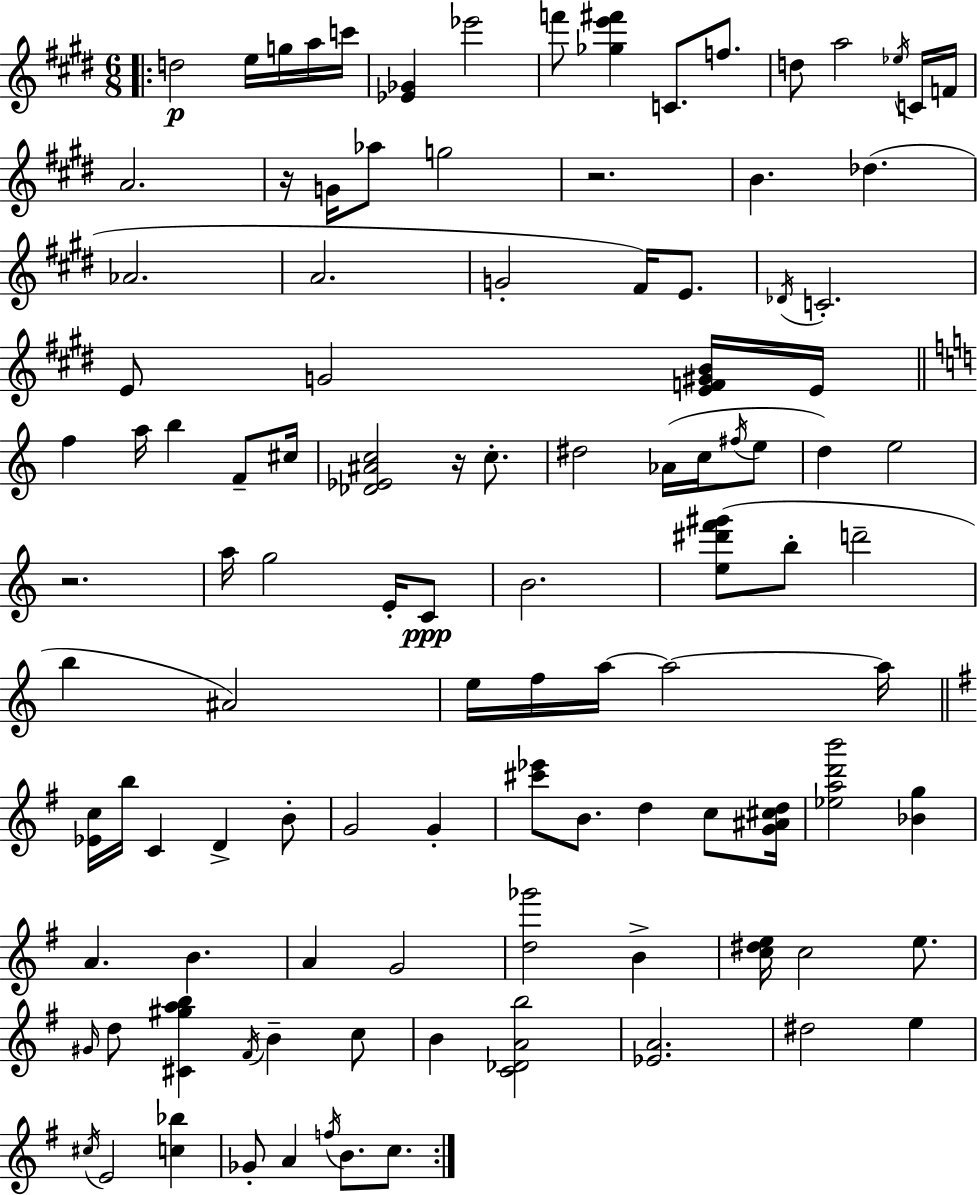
{
  \clef treble
  \numericTimeSignature
  \time 6/8
  \key e \major
  \repeat volta 2 { \bar ".|:" d''2\p e''16 g''16 a''16 c'''16 | <ees' ges'>4 ees'''2 | f'''8 <ges'' e''' fis'''>4 c'8. f''8. | d''8 a''2 \acciaccatura { ees''16 } c'16 f'16 | \break a'2. | r16 g'16 aes''8 g''2 | r2. | b'4. des''4.( | \break aes'2. | a'2. | g'2-. fis'16) e'8. | \acciaccatura { des'16 } c'2.-. | \break e'8 g'2 <e' f' gis' b'>16 e'16 | \bar "||" \break \key c \major f''4 a''16 b''4 f'8-- cis''16 | <des' ees' ais' c''>2 r16 c''8.-. | dis''2 aes'16( c''16 \acciaccatura { fis''16 } e''8 | d''4) e''2 | \break r2. | a''16 g''2 e'16-. c'8\ppp | b'2. | <e'' dis''' f''' gis'''>8( b''8-. d'''2-- | \break b''4 ais'2) | e''16 f''16 a''16~ a''2~ a''16 | \bar "||" \break \key g \major <ees' c''>16 b''16 c'4 d'4-> b'8-. | g'2 g'4-. | <cis''' ees'''>8 b'8. d''4 c''8 <g' ais' cis'' d''>16 | <ees'' a'' d''' b'''>2 <bes' g''>4 | \break a'4. b'4. | a'4 g'2 | <d'' ges'''>2 b'4-> | <c'' dis'' e''>16 c''2 e''8. | \break \grace { gis'16 } d''8 <cis' gis'' a'' b''>4 \acciaccatura { fis'16 } b'4-- c''8 | b'4 <c' des' a' b''>2 | <ees' a'>2. | dis''2 e''4 | \break \acciaccatura { cis''16 } e'2 <c'' bes''>4 | ges'8-. a'4 \acciaccatura { f''16 } b'8. c''8. | }
}